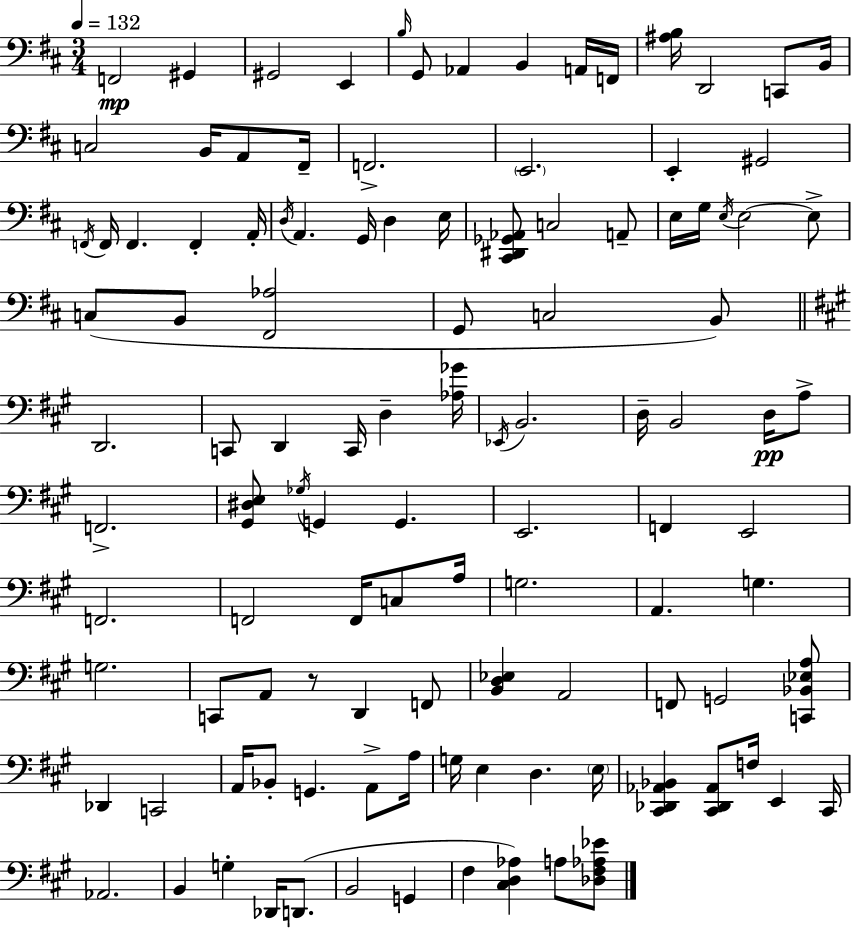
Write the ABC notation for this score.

X:1
T:
M:3/4
L:1/8
Q:1/4=132
K:D clef=bass
!mp!=F,,4 ^G,,2 | ^G,,4 E,,2 | {B,/2} G,, _A,,2 B,,2 =A,,/2 =F,,/2 | [^A,B,]/2 D,,4 =C,, B,,/2 |
=C,4 B,,/2 A,, !tenuto!F,,/2 | !accent!=F,,6 | E,,6 | .E,,2 ^G,,4 |
{/=F,,/2} =F,,/2 =F,,3 .=F,,2 .A,,/2 | {/D,/2} A,,3 G,,/2 D,2 E,/2 | [C,,^D,,_G,,_A,,] =C,4 !tenuto!=A,, | E,/2 G,/2 {/E,/2} E,4- !accent!E, |
(=C, B,, [F,,_A,]4 | G,, =C,4 B,,) ||
K:A clef=bass
D,,6 | =C,, D,,2 =C,,/2 !tenuto!D,2 [_A,_G]/2 | {/_E,,/2} B,,6 | !tenuto!D,/2 B,,4 !pp!D,/2 !accent!A, |
!accent!=F,,6 | [G,,^D,E,] {/_G,/2} =G,,2 =G,,3 | E,,6 | =F,,2 E,,4 |
=F,,6 | =F,,4 =F,,/2 =C, A,/2 | =G,6 | A,,3 =G,3 |
=G,6 | =C,, A,, z D,,2 =F,, | [B,,D,_E,]2 A,,4 | =F,, =G,,4 [=C,,_B,,_E,A,] |
_D,,2 =C,,4 | A,,/2 ._B,, =G,,3 !accent!A,, A,/2 | =G,/2 E,2 D,3 E,/2 | [C,,_D,,_A,,_B,,]2 [C,,_D,,_A,,] =F,/2 E,,2 C,,/2 |
_A,,6 | B,,2 .=G,2 _D,,/2 (=D,,3/2 | B,,4 =G,,2 | F,2 [C,D,_A,]2) =A, [_D,F,_A,_E] |]